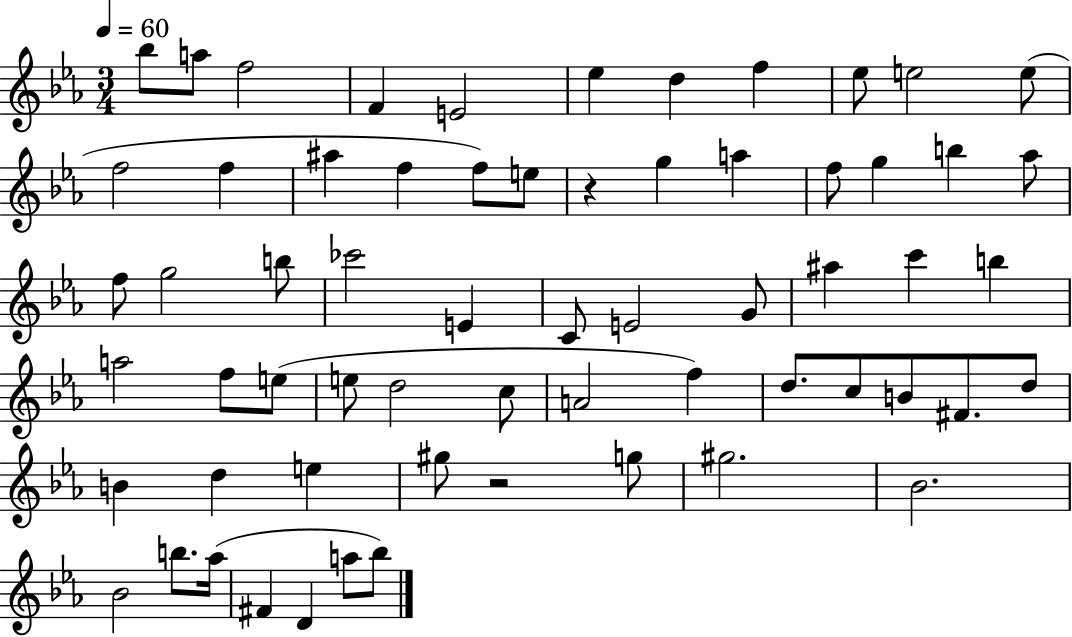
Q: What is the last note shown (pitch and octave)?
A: Bb5